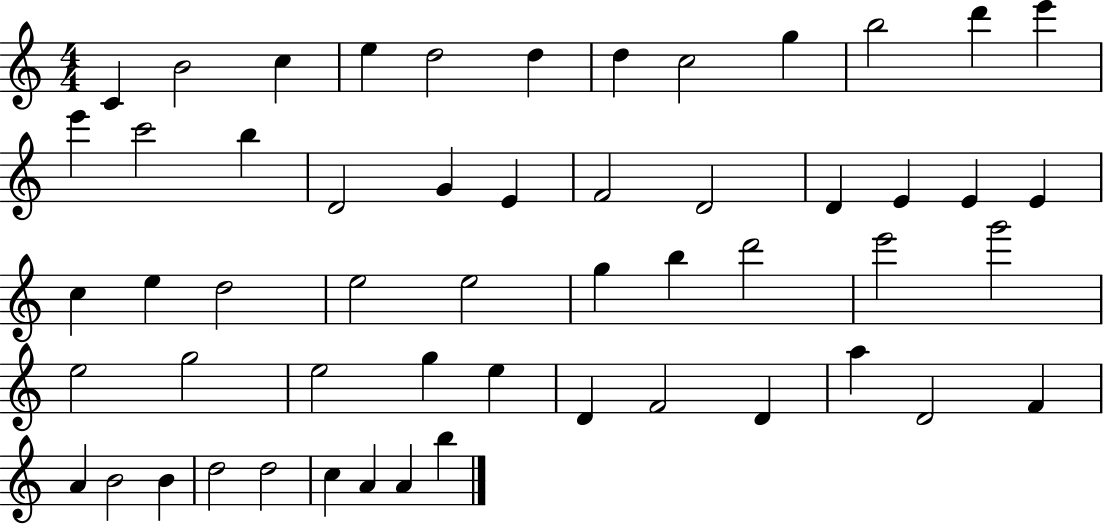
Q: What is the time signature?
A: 4/4